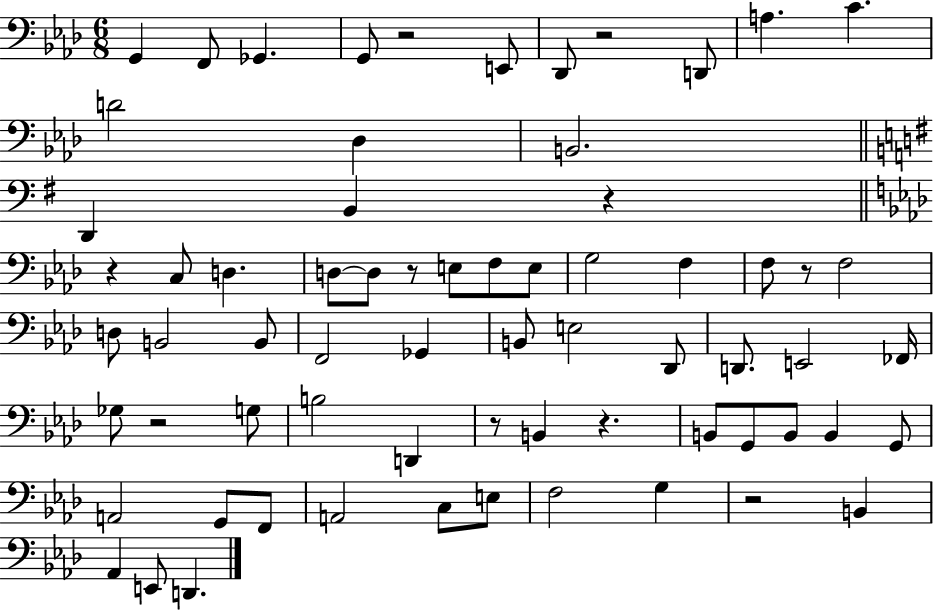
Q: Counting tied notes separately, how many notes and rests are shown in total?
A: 68